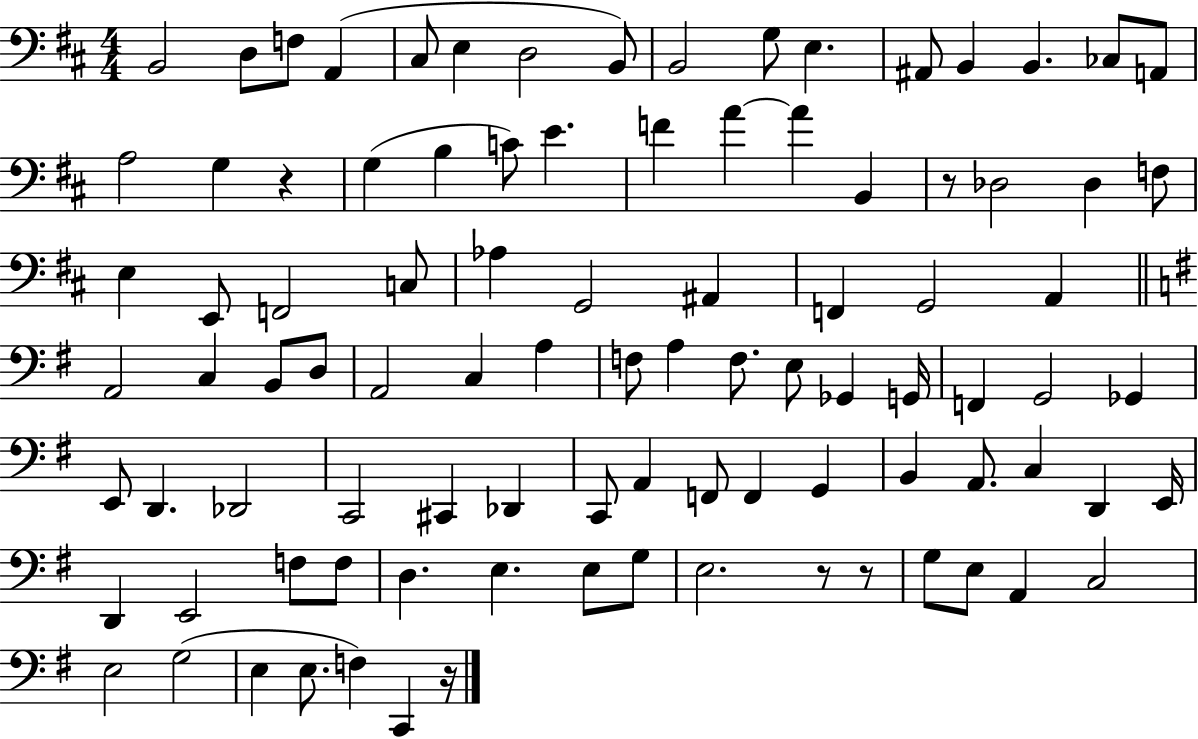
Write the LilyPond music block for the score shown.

{
  \clef bass
  \numericTimeSignature
  \time 4/4
  \key d \major
  b,2 d8 f8 a,4( | cis8 e4 d2 b,8) | b,2 g8 e4. | ais,8 b,4 b,4. ces8 a,8 | \break a2 g4 r4 | g4( b4 c'8) e'4. | f'4 a'4~ a'4 b,4 | r8 des2 des4 f8 | \break e4 e,8 f,2 c8 | aes4 g,2 ais,4 | f,4 g,2 a,4 | \bar "||" \break \key g \major a,2 c4 b,8 d8 | a,2 c4 a4 | f8 a4 f8. e8 ges,4 g,16 | f,4 g,2 ges,4 | \break e,8 d,4. des,2 | c,2 cis,4 des,4 | c,8 a,4 f,8 f,4 g,4 | b,4 a,8. c4 d,4 e,16 | \break d,4 e,2 f8 f8 | d4. e4. e8 g8 | e2. r8 r8 | g8 e8 a,4 c2 | \break e2 g2( | e4 e8. f4) c,4 r16 | \bar "|."
}